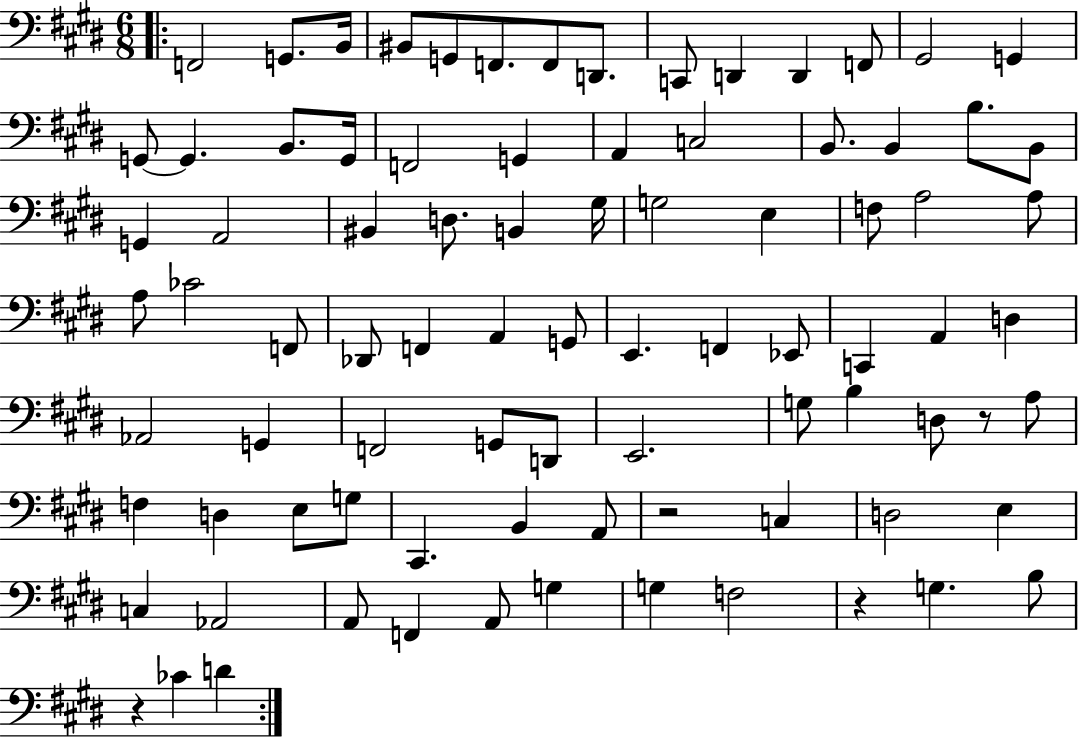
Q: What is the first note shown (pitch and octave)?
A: F2